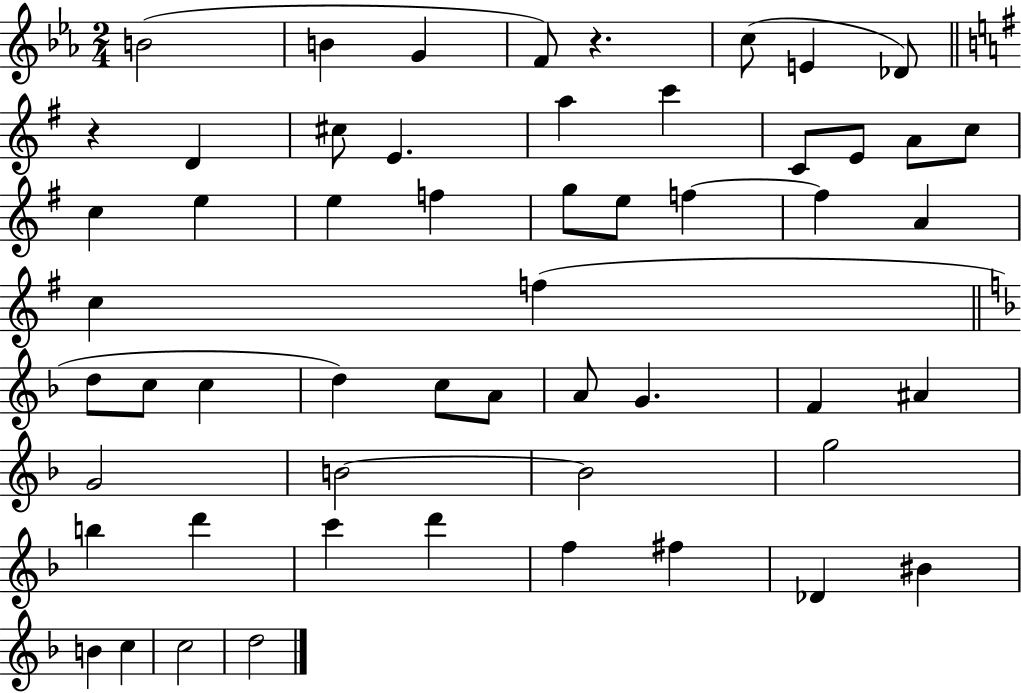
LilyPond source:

{
  \clef treble
  \numericTimeSignature
  \time 2/4
  \key ees \major
  b'2( | b'4 g'4 | f'8) r4. | c''8( e'4 des'8) | \break \bar "||" \break \key e \minor r4 d'4 | cis''8 e'4. | a''4 c'''4 | c'8 e'8 a'8 c''8 | \break c''4 e''4 | e''4 f''4 | g''8 e''8 f''4~ | f''4 a'4 | \break c''4 f''4( | \bar "||" \break \key f \major d''8 c''8 c''4 | d''4) c''8 a'8 | a'8 g'4. | f'4 ais'4 | \break g'2 | b'2~ | b'2 | g''2 | \break b''4 d'''4 | c'''4 d'''4 | f''4 fis''4 | des'4 bis'4 | \break b'4 c''4 | c''2 | d''2 | \bar "|."
}